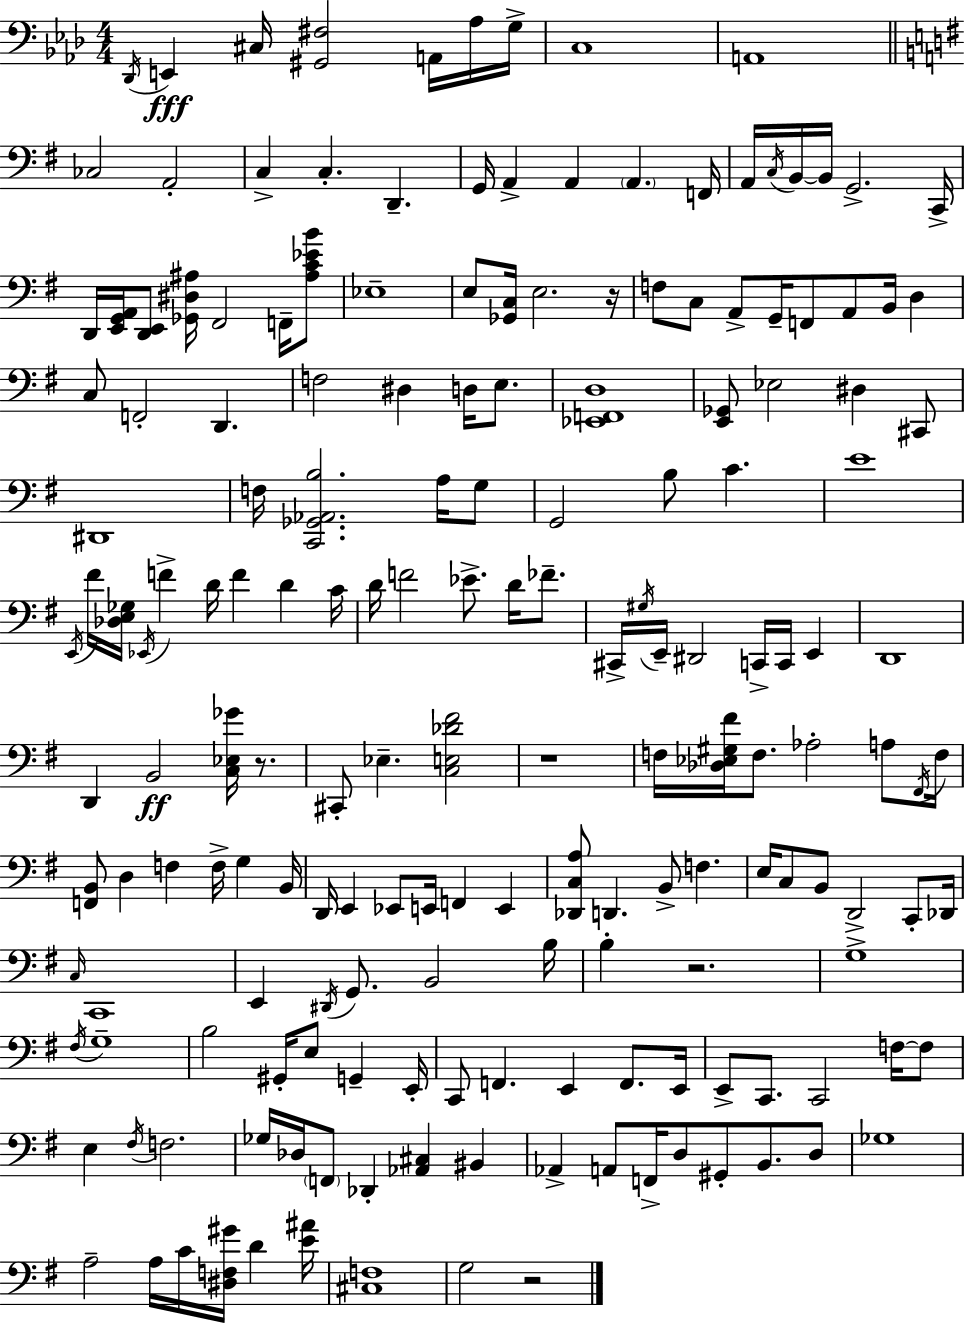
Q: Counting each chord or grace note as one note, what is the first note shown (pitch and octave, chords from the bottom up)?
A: Db2